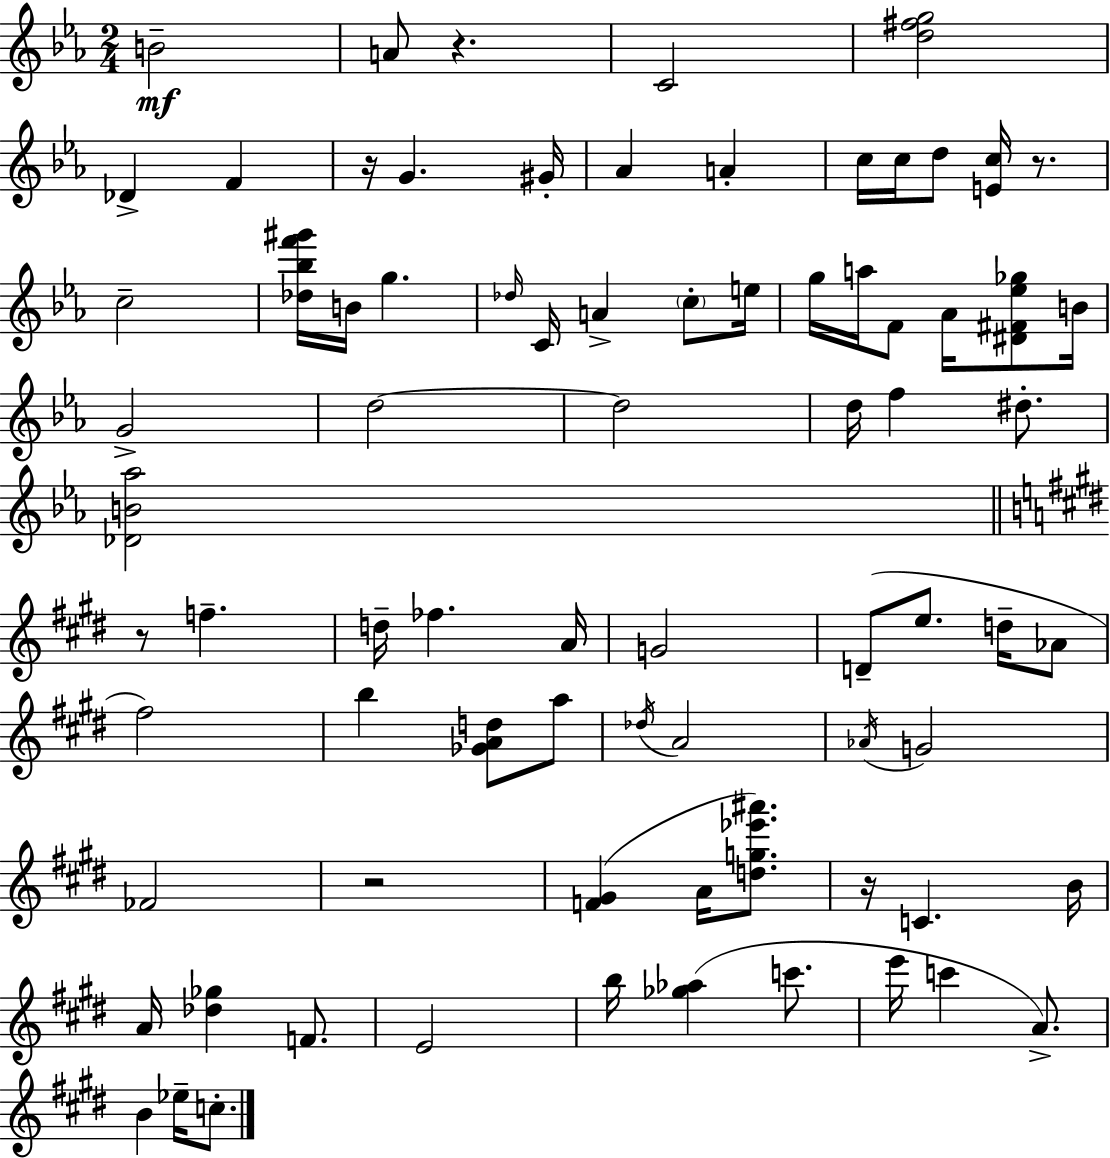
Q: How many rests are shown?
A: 6